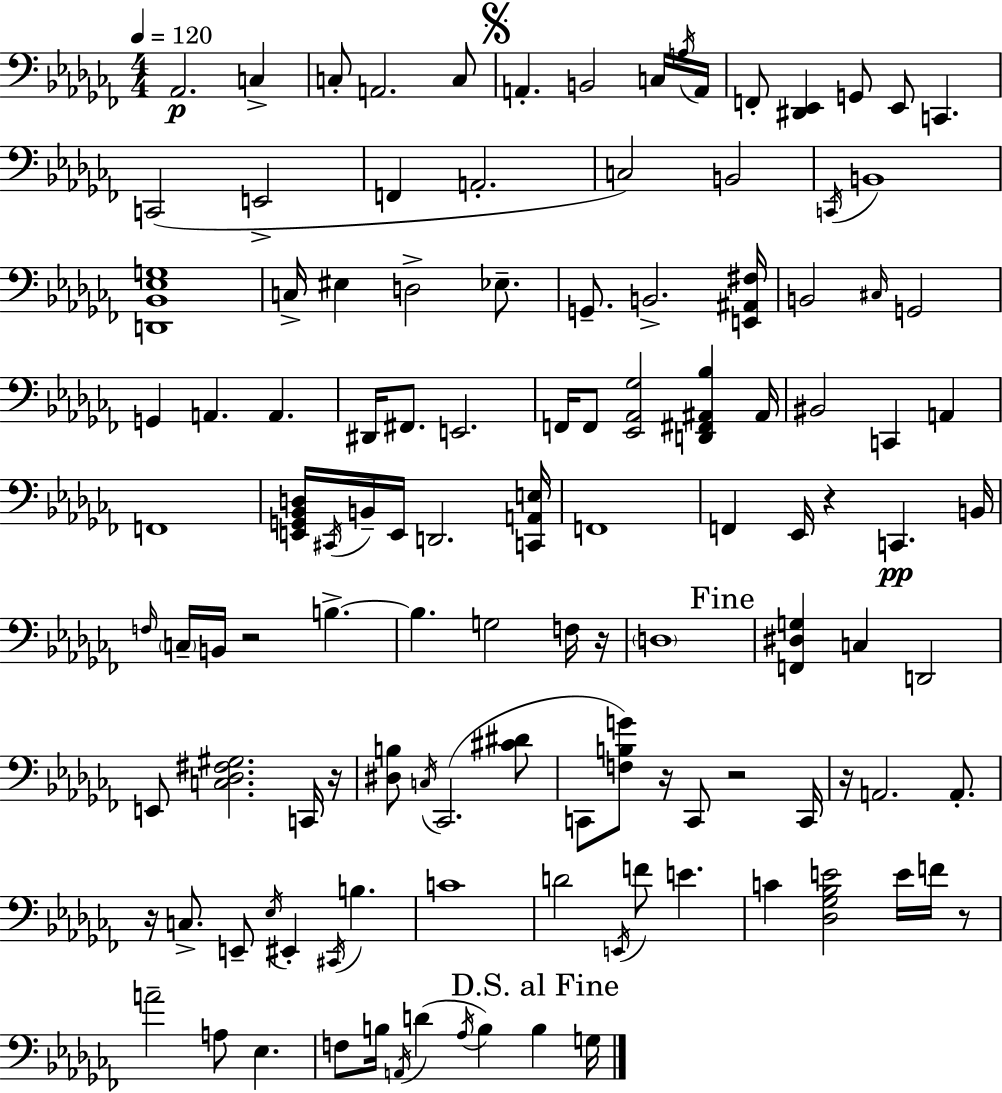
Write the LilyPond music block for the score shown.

{
  \clef bass
  \numericTimeSignature
  \time 4/4
  \key aes \minor
  \tempo 4 = 120
  aes,2.\p c4-> | c8-. a,2. c8 | \mark \markup { \musicglyph "scripts.segno" } a,4.-. b,2 c16 \acciaccatura { a16 } a,16 | f,8-. <dis, ees,>4 g,8 ees,8 c,4. | \break c,2( e,2-> | f,4 a,2.-. | c2) b,2 | \acciaccatura { c,16 } b,1 | \break <d, bes, ees g>1 | c16-> eis4 d2-> ees8.-- | g,8.-- b,2.-> <e, ais, fis>16 | b,2 \grace { cis16 } g,2 | \break g,4 a,4. a,4. | dis,16 fis,8. e,2. | f,16 f,8 <ees, aes, ges>2 <d, fis, ais, bes>4 ais,16 | bis,2 c,4 a,4 | \break f,1 | <e, g, bes, d>16 \acciaccatura { cis,16 } b,16-- e,16 d,2. <c, a, e>16 | f,1 | f,4 ees,16 r4 c,4.\pp b,16 | \break \grace { f16 } \parenthesize c16-- b,16 r2 b4.->~ | b4. g2 f16 r16 | \parenthesize d1 | \once \override Score.RehearsalMark.break-visibility = #begin-of-line-invisible \once \override Score.RehearsalMark.self-alignment-X = #RIGHT \mark "Fine" <f, dis g>4 c4 d,2 | \break e,8 <c des fis gis>2. c,16 r16 | <dis b>8 \acciaccatura { c16 } ces,2.( <cis' dis'>8 | c,8 <f b g'>8) r16 c,8 r2 c,16 | r16 a,2. a,8.-. | \break r16 c8.-> e,8-- \acciaccatura { ees16 } eis,4-. \acciaccatura { cis,16 } b4. | c'1 | d'2 \acciaccatura { e,16 } f'8 e'4. | c'4 <des ges bes e'>2 e'16 f'16 r8 | \break a'2-- a8 ees4. | f8 b16 \acciaccatura { a,16 }( d'4 \acciaccatura { aes16 }) b4 b4 g16 | \once \override Score.RehearsalMark.break-visibility = #begin-of-line-invisible \once \override Score.RehearsalMark.self-alignment-X = #RIGHT \mark "D.S. al Fine" \bar "|."
}